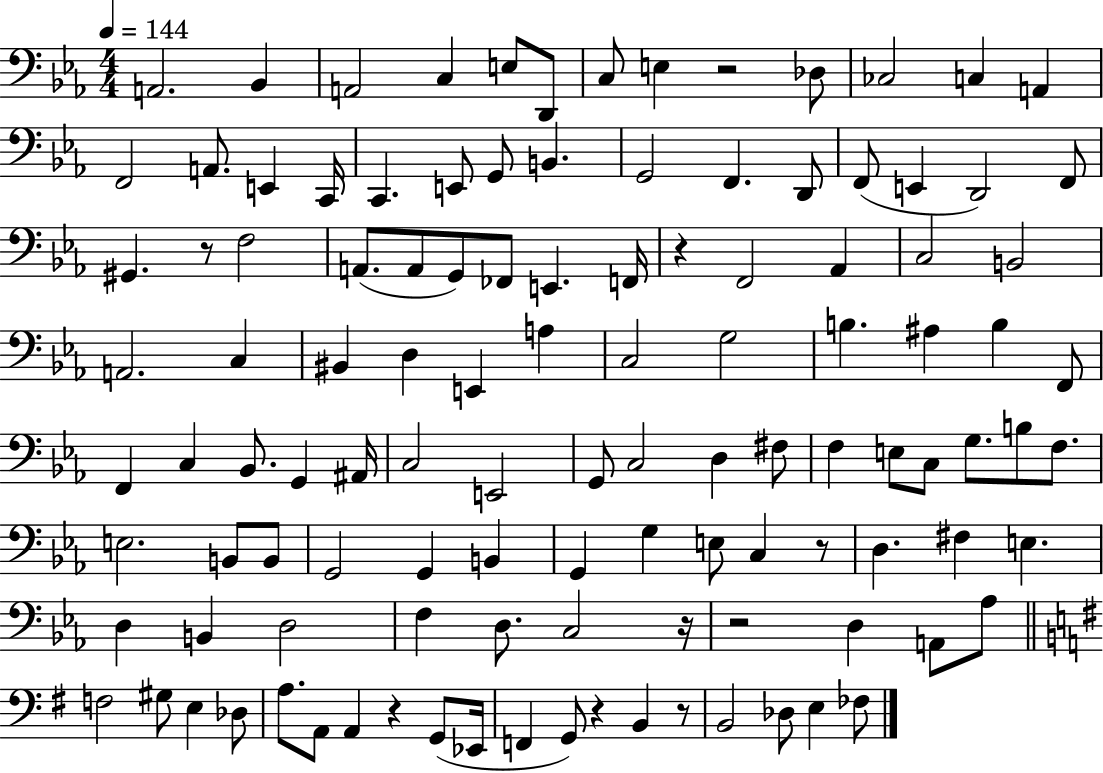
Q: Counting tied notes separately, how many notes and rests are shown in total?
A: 115